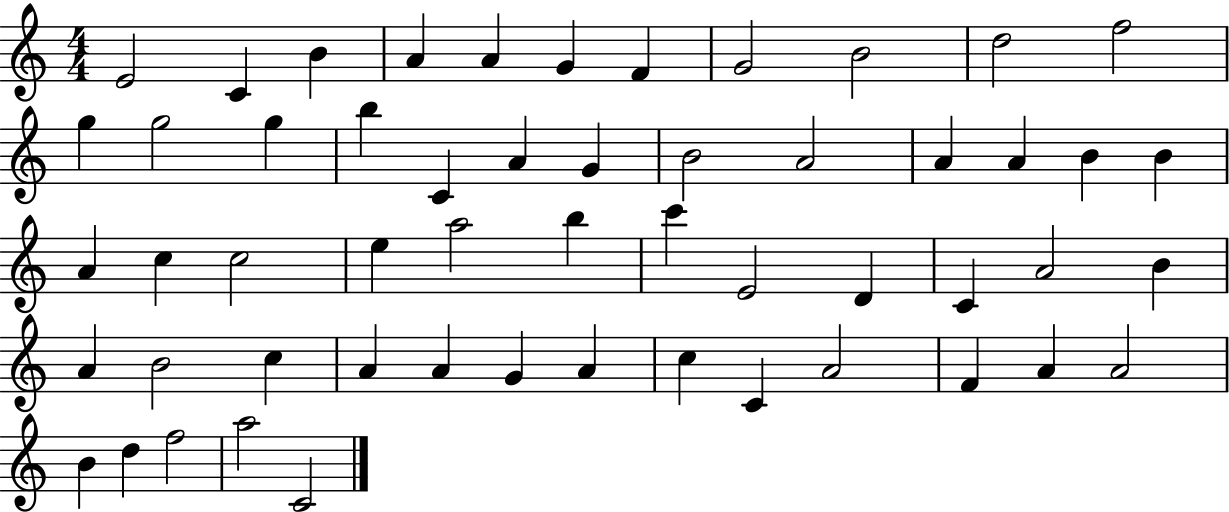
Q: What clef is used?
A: treble